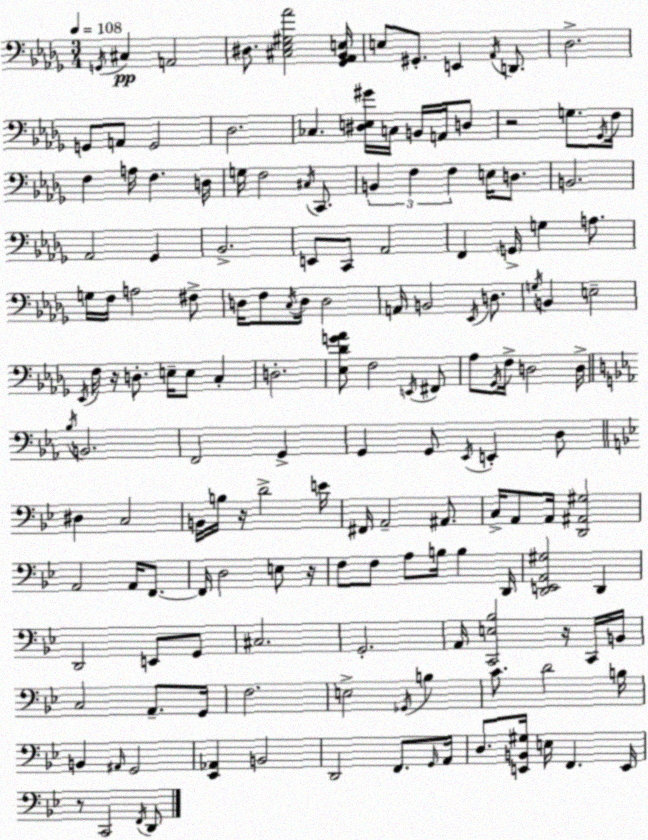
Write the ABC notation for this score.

X:1
T:
M:3/4
L:1/8
Q:1/4=108
K:Bbm clef=bass
{/=G,,/2} !pp!^C,2 =A,,4 | ^D,3/2 [^C,E,^G,A]4 [_G,,A,,B,,=E,]/2 | =E, .^G,,3/2 =E,,2 {/A,,/2} =D,,3/2 | !accent!D,6 |
=G,, =A,, =G,,4 | D,6 | _C,3 [^D,=E,^G]/2 =C,/2 =B,,/2 =A,,/2 =D, | z4 =G,3/2 {/_G,,/2} F,/2 |
F,2 =A,/2 F,3 =D,/2 | =G,/2 F,4 {/^C,/2} =C,,3/2 | (3=B,,2 F,2 F,2 =E,/2 =D,3/2 | =B,,6 |
A,,4 G,,2 | !accent!B,,6 | =E,, C,, A,,4 | F,,2 !accent!=G,,/2 =G,2 =A,3/2 |
=G,/2 F,/2 =A,4 !accent!^F, | =D,/2 F, {/C,/2} =D,/2 =D,4 | =A,,/2 =B,,4 {/E,,/2} =D,3/2 | {/=G,/2} =B,,2 !tenuto!=E,4 |
{/E,,/2} F,/2 z/2 .=D,3/2 !tenuto!=E,/2 =E, .C,2 | .=D,6 | [E,D=GA] F,4 {/=E,,/2} ^F,, | A, {/G,,/2} !accent!F,/2 =D,4 !accent!=D,/2 ||
K:Eb clef=bass
{/B,/2} =B,,6 | F,,4 !accent!G,,2 | G,,2 G,, {/E,,/2} .=E,,2 D, ||
K:Bb clef=bass
^D,2 C,4 | =B,,/2 =B,/2 z/2 !accent!D4 =E/2 | ^F,,/2 !tenuto!A,,4 ^A,,3/2 | !accent!C,/2 A,, A,,/2 [D,,^A,,^G,]4 |
A,,4 A,,/2 F,,3/2- | F,,/2 D,4 =E, z/2 | F, F, A, =B,/2 =B,2 D,,/2 | [D,,=E,,A,,^G,]4 D,,2 |
D,,4 =E,, G,, | ^C,6 | .G,,6 | A,,/2 [C,,=E,B,]4 z/2 C,,/2 =B,,/2 |
C,4 !tenuto!A,,3/2 G,,/2 | F,6 | !accent!=E,4 {/_G,,/2} =B,2 | C3/2 D4 =B,/2 |
=B,,2 {^A,,/2} G,,4 | [E,,_A,,]2 =B,,4 | D,,4 F,,3/2 {G,,/2} A,,/2 | D,3/2 [=E,,=B,,^G,]/2 =E,/2 F,,3 =E,,/2 |
z C,,4 {/F,,/2} D,, |]